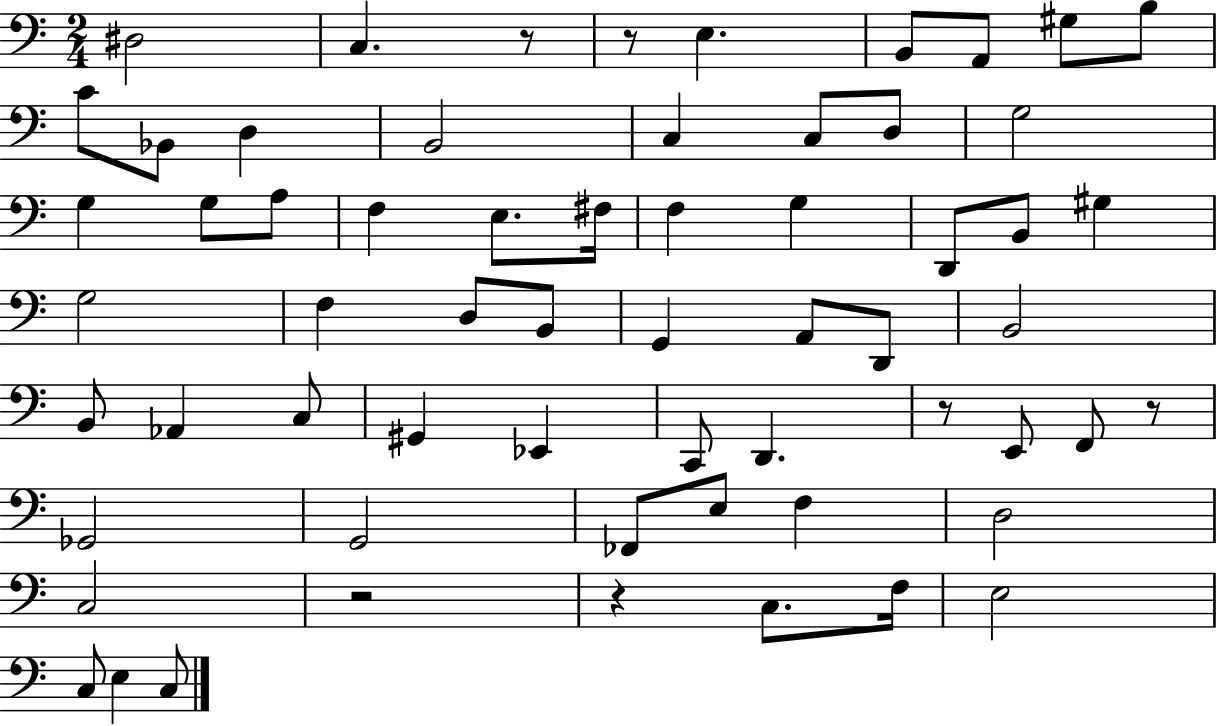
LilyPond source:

{
  \clef bass
  \numericTimeSignature
  \time 2/4
  \key c \major
  dis2 | c4. r8 | r8 e4. | b,8 a,8 gis8 b8 | \break c'8 bes,8 d4 | b,2 | c4 c8 d8 | g2 | \break g4 g8 a8 | f4 e8. fis16 | f4 g4 | d,8 b,8 gis4 | \break g2 | f4 d8 b,8 | g,4 a,8 d,8 | b,2 | \break b,8 aes,4 c8 | gis,4 ees,4 | c,8 d,4. | r8 e,8 f,8 r8 | \break ges,2 | g,2 | fes,8 e8 f4 | d2 | \break c2 | r2 | r4 c8. f16 | e2 | \break c8 e4 c8 | \bar "|."
}